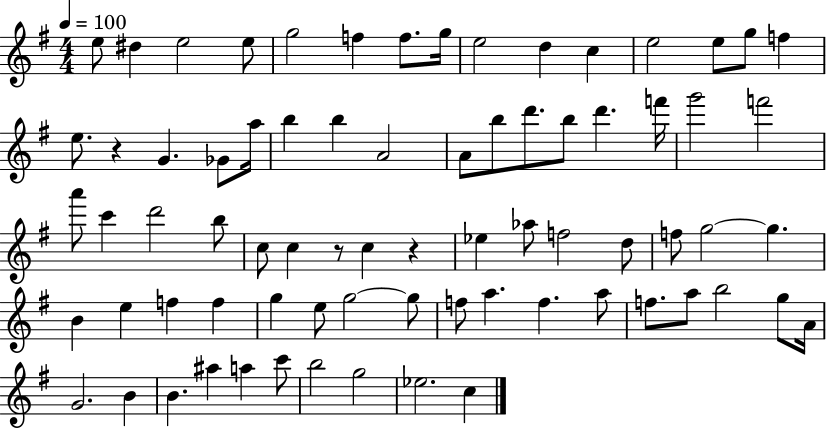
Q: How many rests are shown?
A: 3